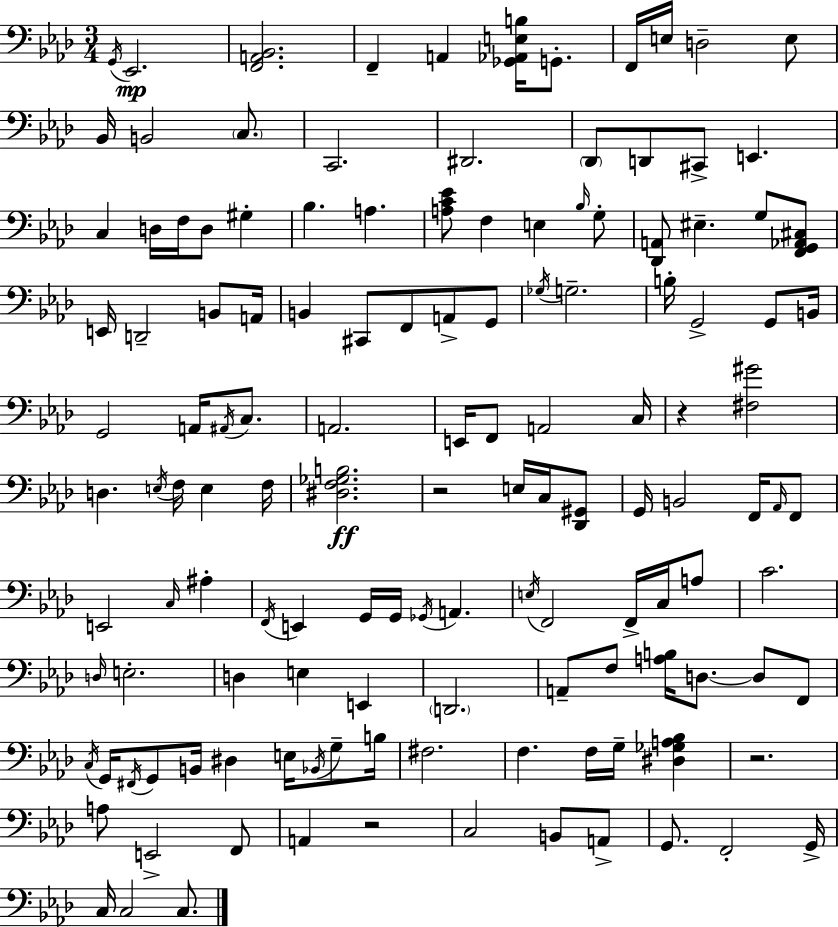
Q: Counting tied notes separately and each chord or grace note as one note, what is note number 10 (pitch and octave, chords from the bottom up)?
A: D3